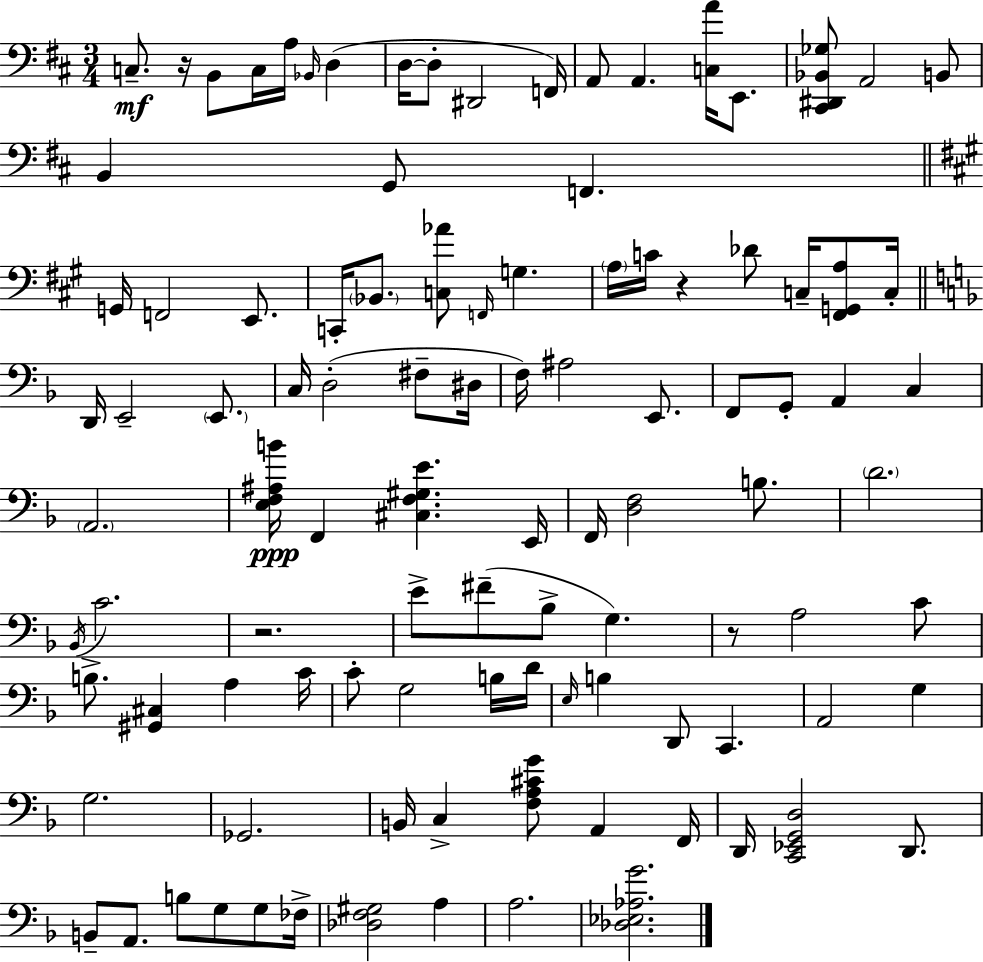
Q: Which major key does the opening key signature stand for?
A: D major